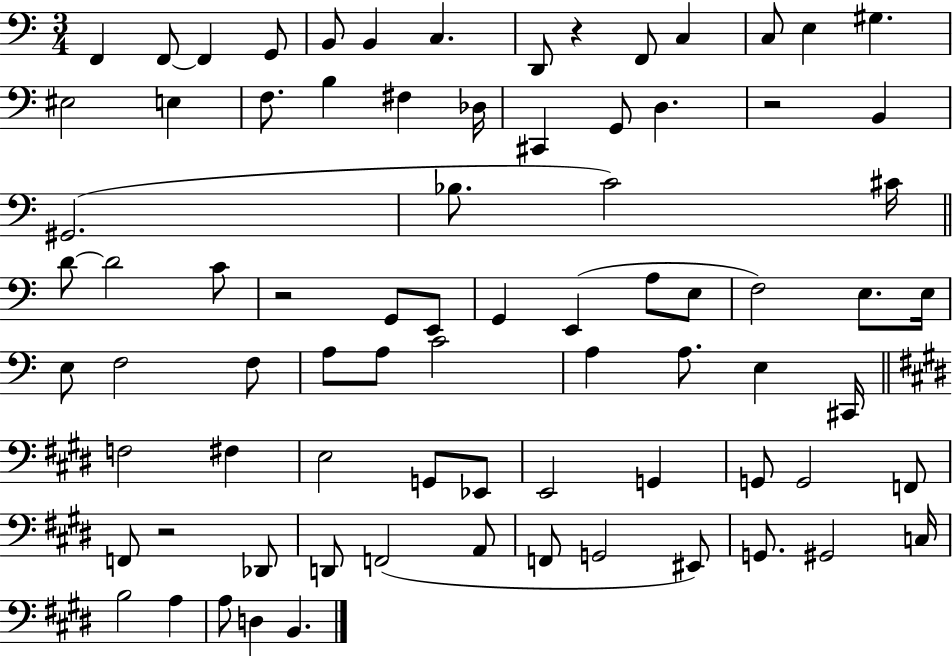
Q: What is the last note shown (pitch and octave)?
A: B2